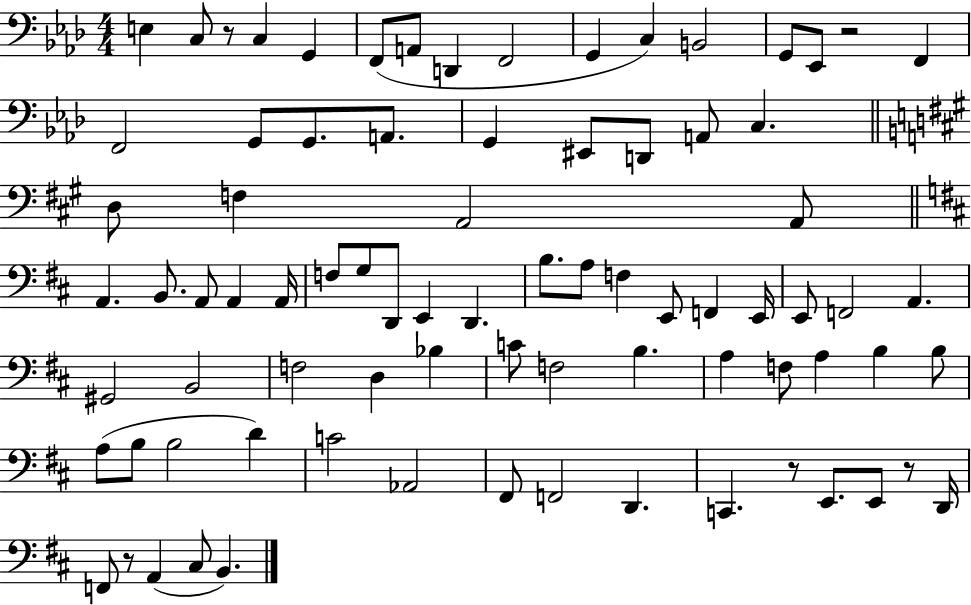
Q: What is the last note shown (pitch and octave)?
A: B2